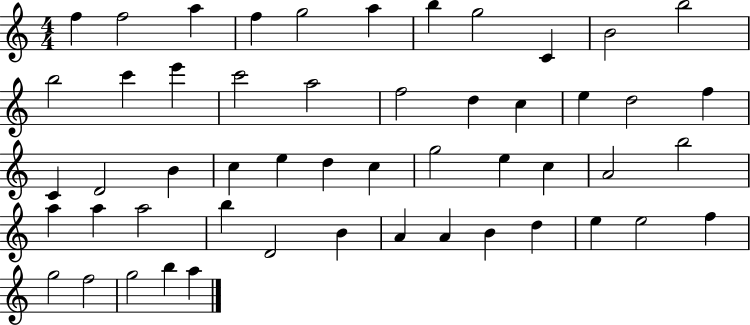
F5/q F5/h A5/q F5/q G5/h A5/q B5/q G5/h C4/q B4/h B5/h B5/h C6/q E6/q C6/h A5/h F5/h D5/q C5/q E5/q D5/h F5/q C4/q D4/h B4/q C5/q E5/q D5/q C5/q G5/h E5/q C5/q A4/h B5/h A5/q A5/q A5/h B5/q D4/h B4/q A4/q A4/q B4/q D5/q E5/q E5/h F5/q G5/h F5/h G5/h B5/q A5/q